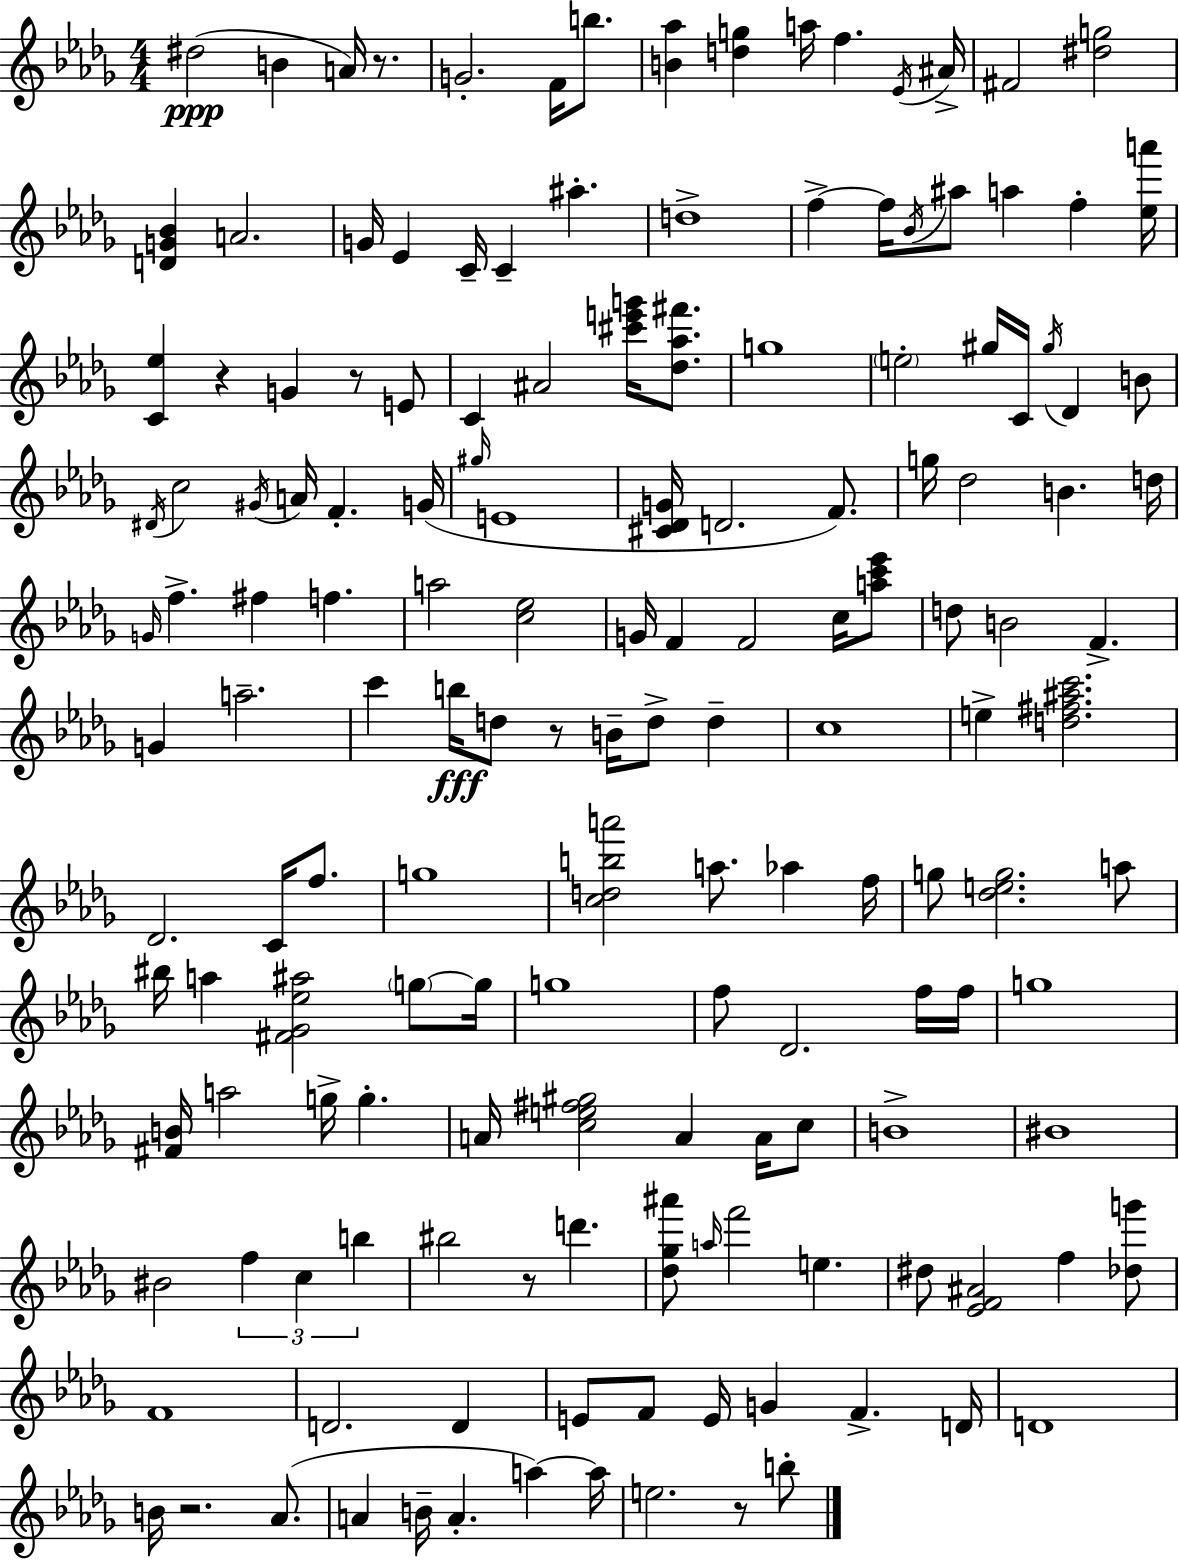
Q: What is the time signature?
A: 4/4